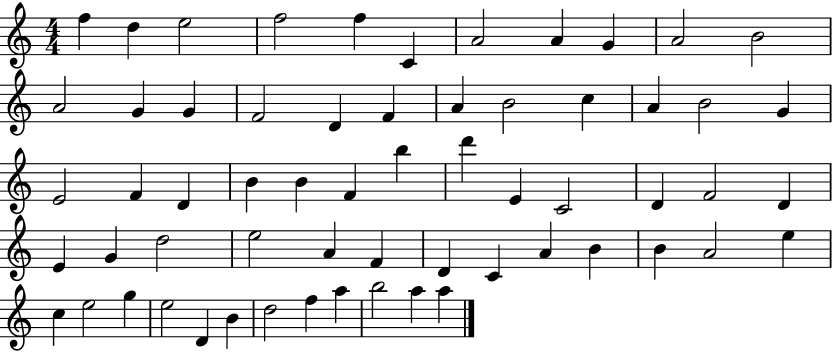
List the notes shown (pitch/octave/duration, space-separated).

F5/q D5/q E5/h F5/h F5/q C4/q A4/h A4/q G4/q A4/h B4/h A4/h G4/q G4/q F4/h D4/q F4/q A4/q B4/h C5/q A4/q B4/h G4/q E4/h F4/q D4/q B4/q B4/q F4/q B5/q D6/q E4/q C4/h D4/q F4/h D4/q E4/q G4/q D5/h E5/h A4/q F4/q D4/q C4/q A4/q B4/q B4/q A4/h E5/q C5/q E5/h G5/q E5/h D4/q B4/q D5/h F5/q A5/q B5/h A5/q A5/q